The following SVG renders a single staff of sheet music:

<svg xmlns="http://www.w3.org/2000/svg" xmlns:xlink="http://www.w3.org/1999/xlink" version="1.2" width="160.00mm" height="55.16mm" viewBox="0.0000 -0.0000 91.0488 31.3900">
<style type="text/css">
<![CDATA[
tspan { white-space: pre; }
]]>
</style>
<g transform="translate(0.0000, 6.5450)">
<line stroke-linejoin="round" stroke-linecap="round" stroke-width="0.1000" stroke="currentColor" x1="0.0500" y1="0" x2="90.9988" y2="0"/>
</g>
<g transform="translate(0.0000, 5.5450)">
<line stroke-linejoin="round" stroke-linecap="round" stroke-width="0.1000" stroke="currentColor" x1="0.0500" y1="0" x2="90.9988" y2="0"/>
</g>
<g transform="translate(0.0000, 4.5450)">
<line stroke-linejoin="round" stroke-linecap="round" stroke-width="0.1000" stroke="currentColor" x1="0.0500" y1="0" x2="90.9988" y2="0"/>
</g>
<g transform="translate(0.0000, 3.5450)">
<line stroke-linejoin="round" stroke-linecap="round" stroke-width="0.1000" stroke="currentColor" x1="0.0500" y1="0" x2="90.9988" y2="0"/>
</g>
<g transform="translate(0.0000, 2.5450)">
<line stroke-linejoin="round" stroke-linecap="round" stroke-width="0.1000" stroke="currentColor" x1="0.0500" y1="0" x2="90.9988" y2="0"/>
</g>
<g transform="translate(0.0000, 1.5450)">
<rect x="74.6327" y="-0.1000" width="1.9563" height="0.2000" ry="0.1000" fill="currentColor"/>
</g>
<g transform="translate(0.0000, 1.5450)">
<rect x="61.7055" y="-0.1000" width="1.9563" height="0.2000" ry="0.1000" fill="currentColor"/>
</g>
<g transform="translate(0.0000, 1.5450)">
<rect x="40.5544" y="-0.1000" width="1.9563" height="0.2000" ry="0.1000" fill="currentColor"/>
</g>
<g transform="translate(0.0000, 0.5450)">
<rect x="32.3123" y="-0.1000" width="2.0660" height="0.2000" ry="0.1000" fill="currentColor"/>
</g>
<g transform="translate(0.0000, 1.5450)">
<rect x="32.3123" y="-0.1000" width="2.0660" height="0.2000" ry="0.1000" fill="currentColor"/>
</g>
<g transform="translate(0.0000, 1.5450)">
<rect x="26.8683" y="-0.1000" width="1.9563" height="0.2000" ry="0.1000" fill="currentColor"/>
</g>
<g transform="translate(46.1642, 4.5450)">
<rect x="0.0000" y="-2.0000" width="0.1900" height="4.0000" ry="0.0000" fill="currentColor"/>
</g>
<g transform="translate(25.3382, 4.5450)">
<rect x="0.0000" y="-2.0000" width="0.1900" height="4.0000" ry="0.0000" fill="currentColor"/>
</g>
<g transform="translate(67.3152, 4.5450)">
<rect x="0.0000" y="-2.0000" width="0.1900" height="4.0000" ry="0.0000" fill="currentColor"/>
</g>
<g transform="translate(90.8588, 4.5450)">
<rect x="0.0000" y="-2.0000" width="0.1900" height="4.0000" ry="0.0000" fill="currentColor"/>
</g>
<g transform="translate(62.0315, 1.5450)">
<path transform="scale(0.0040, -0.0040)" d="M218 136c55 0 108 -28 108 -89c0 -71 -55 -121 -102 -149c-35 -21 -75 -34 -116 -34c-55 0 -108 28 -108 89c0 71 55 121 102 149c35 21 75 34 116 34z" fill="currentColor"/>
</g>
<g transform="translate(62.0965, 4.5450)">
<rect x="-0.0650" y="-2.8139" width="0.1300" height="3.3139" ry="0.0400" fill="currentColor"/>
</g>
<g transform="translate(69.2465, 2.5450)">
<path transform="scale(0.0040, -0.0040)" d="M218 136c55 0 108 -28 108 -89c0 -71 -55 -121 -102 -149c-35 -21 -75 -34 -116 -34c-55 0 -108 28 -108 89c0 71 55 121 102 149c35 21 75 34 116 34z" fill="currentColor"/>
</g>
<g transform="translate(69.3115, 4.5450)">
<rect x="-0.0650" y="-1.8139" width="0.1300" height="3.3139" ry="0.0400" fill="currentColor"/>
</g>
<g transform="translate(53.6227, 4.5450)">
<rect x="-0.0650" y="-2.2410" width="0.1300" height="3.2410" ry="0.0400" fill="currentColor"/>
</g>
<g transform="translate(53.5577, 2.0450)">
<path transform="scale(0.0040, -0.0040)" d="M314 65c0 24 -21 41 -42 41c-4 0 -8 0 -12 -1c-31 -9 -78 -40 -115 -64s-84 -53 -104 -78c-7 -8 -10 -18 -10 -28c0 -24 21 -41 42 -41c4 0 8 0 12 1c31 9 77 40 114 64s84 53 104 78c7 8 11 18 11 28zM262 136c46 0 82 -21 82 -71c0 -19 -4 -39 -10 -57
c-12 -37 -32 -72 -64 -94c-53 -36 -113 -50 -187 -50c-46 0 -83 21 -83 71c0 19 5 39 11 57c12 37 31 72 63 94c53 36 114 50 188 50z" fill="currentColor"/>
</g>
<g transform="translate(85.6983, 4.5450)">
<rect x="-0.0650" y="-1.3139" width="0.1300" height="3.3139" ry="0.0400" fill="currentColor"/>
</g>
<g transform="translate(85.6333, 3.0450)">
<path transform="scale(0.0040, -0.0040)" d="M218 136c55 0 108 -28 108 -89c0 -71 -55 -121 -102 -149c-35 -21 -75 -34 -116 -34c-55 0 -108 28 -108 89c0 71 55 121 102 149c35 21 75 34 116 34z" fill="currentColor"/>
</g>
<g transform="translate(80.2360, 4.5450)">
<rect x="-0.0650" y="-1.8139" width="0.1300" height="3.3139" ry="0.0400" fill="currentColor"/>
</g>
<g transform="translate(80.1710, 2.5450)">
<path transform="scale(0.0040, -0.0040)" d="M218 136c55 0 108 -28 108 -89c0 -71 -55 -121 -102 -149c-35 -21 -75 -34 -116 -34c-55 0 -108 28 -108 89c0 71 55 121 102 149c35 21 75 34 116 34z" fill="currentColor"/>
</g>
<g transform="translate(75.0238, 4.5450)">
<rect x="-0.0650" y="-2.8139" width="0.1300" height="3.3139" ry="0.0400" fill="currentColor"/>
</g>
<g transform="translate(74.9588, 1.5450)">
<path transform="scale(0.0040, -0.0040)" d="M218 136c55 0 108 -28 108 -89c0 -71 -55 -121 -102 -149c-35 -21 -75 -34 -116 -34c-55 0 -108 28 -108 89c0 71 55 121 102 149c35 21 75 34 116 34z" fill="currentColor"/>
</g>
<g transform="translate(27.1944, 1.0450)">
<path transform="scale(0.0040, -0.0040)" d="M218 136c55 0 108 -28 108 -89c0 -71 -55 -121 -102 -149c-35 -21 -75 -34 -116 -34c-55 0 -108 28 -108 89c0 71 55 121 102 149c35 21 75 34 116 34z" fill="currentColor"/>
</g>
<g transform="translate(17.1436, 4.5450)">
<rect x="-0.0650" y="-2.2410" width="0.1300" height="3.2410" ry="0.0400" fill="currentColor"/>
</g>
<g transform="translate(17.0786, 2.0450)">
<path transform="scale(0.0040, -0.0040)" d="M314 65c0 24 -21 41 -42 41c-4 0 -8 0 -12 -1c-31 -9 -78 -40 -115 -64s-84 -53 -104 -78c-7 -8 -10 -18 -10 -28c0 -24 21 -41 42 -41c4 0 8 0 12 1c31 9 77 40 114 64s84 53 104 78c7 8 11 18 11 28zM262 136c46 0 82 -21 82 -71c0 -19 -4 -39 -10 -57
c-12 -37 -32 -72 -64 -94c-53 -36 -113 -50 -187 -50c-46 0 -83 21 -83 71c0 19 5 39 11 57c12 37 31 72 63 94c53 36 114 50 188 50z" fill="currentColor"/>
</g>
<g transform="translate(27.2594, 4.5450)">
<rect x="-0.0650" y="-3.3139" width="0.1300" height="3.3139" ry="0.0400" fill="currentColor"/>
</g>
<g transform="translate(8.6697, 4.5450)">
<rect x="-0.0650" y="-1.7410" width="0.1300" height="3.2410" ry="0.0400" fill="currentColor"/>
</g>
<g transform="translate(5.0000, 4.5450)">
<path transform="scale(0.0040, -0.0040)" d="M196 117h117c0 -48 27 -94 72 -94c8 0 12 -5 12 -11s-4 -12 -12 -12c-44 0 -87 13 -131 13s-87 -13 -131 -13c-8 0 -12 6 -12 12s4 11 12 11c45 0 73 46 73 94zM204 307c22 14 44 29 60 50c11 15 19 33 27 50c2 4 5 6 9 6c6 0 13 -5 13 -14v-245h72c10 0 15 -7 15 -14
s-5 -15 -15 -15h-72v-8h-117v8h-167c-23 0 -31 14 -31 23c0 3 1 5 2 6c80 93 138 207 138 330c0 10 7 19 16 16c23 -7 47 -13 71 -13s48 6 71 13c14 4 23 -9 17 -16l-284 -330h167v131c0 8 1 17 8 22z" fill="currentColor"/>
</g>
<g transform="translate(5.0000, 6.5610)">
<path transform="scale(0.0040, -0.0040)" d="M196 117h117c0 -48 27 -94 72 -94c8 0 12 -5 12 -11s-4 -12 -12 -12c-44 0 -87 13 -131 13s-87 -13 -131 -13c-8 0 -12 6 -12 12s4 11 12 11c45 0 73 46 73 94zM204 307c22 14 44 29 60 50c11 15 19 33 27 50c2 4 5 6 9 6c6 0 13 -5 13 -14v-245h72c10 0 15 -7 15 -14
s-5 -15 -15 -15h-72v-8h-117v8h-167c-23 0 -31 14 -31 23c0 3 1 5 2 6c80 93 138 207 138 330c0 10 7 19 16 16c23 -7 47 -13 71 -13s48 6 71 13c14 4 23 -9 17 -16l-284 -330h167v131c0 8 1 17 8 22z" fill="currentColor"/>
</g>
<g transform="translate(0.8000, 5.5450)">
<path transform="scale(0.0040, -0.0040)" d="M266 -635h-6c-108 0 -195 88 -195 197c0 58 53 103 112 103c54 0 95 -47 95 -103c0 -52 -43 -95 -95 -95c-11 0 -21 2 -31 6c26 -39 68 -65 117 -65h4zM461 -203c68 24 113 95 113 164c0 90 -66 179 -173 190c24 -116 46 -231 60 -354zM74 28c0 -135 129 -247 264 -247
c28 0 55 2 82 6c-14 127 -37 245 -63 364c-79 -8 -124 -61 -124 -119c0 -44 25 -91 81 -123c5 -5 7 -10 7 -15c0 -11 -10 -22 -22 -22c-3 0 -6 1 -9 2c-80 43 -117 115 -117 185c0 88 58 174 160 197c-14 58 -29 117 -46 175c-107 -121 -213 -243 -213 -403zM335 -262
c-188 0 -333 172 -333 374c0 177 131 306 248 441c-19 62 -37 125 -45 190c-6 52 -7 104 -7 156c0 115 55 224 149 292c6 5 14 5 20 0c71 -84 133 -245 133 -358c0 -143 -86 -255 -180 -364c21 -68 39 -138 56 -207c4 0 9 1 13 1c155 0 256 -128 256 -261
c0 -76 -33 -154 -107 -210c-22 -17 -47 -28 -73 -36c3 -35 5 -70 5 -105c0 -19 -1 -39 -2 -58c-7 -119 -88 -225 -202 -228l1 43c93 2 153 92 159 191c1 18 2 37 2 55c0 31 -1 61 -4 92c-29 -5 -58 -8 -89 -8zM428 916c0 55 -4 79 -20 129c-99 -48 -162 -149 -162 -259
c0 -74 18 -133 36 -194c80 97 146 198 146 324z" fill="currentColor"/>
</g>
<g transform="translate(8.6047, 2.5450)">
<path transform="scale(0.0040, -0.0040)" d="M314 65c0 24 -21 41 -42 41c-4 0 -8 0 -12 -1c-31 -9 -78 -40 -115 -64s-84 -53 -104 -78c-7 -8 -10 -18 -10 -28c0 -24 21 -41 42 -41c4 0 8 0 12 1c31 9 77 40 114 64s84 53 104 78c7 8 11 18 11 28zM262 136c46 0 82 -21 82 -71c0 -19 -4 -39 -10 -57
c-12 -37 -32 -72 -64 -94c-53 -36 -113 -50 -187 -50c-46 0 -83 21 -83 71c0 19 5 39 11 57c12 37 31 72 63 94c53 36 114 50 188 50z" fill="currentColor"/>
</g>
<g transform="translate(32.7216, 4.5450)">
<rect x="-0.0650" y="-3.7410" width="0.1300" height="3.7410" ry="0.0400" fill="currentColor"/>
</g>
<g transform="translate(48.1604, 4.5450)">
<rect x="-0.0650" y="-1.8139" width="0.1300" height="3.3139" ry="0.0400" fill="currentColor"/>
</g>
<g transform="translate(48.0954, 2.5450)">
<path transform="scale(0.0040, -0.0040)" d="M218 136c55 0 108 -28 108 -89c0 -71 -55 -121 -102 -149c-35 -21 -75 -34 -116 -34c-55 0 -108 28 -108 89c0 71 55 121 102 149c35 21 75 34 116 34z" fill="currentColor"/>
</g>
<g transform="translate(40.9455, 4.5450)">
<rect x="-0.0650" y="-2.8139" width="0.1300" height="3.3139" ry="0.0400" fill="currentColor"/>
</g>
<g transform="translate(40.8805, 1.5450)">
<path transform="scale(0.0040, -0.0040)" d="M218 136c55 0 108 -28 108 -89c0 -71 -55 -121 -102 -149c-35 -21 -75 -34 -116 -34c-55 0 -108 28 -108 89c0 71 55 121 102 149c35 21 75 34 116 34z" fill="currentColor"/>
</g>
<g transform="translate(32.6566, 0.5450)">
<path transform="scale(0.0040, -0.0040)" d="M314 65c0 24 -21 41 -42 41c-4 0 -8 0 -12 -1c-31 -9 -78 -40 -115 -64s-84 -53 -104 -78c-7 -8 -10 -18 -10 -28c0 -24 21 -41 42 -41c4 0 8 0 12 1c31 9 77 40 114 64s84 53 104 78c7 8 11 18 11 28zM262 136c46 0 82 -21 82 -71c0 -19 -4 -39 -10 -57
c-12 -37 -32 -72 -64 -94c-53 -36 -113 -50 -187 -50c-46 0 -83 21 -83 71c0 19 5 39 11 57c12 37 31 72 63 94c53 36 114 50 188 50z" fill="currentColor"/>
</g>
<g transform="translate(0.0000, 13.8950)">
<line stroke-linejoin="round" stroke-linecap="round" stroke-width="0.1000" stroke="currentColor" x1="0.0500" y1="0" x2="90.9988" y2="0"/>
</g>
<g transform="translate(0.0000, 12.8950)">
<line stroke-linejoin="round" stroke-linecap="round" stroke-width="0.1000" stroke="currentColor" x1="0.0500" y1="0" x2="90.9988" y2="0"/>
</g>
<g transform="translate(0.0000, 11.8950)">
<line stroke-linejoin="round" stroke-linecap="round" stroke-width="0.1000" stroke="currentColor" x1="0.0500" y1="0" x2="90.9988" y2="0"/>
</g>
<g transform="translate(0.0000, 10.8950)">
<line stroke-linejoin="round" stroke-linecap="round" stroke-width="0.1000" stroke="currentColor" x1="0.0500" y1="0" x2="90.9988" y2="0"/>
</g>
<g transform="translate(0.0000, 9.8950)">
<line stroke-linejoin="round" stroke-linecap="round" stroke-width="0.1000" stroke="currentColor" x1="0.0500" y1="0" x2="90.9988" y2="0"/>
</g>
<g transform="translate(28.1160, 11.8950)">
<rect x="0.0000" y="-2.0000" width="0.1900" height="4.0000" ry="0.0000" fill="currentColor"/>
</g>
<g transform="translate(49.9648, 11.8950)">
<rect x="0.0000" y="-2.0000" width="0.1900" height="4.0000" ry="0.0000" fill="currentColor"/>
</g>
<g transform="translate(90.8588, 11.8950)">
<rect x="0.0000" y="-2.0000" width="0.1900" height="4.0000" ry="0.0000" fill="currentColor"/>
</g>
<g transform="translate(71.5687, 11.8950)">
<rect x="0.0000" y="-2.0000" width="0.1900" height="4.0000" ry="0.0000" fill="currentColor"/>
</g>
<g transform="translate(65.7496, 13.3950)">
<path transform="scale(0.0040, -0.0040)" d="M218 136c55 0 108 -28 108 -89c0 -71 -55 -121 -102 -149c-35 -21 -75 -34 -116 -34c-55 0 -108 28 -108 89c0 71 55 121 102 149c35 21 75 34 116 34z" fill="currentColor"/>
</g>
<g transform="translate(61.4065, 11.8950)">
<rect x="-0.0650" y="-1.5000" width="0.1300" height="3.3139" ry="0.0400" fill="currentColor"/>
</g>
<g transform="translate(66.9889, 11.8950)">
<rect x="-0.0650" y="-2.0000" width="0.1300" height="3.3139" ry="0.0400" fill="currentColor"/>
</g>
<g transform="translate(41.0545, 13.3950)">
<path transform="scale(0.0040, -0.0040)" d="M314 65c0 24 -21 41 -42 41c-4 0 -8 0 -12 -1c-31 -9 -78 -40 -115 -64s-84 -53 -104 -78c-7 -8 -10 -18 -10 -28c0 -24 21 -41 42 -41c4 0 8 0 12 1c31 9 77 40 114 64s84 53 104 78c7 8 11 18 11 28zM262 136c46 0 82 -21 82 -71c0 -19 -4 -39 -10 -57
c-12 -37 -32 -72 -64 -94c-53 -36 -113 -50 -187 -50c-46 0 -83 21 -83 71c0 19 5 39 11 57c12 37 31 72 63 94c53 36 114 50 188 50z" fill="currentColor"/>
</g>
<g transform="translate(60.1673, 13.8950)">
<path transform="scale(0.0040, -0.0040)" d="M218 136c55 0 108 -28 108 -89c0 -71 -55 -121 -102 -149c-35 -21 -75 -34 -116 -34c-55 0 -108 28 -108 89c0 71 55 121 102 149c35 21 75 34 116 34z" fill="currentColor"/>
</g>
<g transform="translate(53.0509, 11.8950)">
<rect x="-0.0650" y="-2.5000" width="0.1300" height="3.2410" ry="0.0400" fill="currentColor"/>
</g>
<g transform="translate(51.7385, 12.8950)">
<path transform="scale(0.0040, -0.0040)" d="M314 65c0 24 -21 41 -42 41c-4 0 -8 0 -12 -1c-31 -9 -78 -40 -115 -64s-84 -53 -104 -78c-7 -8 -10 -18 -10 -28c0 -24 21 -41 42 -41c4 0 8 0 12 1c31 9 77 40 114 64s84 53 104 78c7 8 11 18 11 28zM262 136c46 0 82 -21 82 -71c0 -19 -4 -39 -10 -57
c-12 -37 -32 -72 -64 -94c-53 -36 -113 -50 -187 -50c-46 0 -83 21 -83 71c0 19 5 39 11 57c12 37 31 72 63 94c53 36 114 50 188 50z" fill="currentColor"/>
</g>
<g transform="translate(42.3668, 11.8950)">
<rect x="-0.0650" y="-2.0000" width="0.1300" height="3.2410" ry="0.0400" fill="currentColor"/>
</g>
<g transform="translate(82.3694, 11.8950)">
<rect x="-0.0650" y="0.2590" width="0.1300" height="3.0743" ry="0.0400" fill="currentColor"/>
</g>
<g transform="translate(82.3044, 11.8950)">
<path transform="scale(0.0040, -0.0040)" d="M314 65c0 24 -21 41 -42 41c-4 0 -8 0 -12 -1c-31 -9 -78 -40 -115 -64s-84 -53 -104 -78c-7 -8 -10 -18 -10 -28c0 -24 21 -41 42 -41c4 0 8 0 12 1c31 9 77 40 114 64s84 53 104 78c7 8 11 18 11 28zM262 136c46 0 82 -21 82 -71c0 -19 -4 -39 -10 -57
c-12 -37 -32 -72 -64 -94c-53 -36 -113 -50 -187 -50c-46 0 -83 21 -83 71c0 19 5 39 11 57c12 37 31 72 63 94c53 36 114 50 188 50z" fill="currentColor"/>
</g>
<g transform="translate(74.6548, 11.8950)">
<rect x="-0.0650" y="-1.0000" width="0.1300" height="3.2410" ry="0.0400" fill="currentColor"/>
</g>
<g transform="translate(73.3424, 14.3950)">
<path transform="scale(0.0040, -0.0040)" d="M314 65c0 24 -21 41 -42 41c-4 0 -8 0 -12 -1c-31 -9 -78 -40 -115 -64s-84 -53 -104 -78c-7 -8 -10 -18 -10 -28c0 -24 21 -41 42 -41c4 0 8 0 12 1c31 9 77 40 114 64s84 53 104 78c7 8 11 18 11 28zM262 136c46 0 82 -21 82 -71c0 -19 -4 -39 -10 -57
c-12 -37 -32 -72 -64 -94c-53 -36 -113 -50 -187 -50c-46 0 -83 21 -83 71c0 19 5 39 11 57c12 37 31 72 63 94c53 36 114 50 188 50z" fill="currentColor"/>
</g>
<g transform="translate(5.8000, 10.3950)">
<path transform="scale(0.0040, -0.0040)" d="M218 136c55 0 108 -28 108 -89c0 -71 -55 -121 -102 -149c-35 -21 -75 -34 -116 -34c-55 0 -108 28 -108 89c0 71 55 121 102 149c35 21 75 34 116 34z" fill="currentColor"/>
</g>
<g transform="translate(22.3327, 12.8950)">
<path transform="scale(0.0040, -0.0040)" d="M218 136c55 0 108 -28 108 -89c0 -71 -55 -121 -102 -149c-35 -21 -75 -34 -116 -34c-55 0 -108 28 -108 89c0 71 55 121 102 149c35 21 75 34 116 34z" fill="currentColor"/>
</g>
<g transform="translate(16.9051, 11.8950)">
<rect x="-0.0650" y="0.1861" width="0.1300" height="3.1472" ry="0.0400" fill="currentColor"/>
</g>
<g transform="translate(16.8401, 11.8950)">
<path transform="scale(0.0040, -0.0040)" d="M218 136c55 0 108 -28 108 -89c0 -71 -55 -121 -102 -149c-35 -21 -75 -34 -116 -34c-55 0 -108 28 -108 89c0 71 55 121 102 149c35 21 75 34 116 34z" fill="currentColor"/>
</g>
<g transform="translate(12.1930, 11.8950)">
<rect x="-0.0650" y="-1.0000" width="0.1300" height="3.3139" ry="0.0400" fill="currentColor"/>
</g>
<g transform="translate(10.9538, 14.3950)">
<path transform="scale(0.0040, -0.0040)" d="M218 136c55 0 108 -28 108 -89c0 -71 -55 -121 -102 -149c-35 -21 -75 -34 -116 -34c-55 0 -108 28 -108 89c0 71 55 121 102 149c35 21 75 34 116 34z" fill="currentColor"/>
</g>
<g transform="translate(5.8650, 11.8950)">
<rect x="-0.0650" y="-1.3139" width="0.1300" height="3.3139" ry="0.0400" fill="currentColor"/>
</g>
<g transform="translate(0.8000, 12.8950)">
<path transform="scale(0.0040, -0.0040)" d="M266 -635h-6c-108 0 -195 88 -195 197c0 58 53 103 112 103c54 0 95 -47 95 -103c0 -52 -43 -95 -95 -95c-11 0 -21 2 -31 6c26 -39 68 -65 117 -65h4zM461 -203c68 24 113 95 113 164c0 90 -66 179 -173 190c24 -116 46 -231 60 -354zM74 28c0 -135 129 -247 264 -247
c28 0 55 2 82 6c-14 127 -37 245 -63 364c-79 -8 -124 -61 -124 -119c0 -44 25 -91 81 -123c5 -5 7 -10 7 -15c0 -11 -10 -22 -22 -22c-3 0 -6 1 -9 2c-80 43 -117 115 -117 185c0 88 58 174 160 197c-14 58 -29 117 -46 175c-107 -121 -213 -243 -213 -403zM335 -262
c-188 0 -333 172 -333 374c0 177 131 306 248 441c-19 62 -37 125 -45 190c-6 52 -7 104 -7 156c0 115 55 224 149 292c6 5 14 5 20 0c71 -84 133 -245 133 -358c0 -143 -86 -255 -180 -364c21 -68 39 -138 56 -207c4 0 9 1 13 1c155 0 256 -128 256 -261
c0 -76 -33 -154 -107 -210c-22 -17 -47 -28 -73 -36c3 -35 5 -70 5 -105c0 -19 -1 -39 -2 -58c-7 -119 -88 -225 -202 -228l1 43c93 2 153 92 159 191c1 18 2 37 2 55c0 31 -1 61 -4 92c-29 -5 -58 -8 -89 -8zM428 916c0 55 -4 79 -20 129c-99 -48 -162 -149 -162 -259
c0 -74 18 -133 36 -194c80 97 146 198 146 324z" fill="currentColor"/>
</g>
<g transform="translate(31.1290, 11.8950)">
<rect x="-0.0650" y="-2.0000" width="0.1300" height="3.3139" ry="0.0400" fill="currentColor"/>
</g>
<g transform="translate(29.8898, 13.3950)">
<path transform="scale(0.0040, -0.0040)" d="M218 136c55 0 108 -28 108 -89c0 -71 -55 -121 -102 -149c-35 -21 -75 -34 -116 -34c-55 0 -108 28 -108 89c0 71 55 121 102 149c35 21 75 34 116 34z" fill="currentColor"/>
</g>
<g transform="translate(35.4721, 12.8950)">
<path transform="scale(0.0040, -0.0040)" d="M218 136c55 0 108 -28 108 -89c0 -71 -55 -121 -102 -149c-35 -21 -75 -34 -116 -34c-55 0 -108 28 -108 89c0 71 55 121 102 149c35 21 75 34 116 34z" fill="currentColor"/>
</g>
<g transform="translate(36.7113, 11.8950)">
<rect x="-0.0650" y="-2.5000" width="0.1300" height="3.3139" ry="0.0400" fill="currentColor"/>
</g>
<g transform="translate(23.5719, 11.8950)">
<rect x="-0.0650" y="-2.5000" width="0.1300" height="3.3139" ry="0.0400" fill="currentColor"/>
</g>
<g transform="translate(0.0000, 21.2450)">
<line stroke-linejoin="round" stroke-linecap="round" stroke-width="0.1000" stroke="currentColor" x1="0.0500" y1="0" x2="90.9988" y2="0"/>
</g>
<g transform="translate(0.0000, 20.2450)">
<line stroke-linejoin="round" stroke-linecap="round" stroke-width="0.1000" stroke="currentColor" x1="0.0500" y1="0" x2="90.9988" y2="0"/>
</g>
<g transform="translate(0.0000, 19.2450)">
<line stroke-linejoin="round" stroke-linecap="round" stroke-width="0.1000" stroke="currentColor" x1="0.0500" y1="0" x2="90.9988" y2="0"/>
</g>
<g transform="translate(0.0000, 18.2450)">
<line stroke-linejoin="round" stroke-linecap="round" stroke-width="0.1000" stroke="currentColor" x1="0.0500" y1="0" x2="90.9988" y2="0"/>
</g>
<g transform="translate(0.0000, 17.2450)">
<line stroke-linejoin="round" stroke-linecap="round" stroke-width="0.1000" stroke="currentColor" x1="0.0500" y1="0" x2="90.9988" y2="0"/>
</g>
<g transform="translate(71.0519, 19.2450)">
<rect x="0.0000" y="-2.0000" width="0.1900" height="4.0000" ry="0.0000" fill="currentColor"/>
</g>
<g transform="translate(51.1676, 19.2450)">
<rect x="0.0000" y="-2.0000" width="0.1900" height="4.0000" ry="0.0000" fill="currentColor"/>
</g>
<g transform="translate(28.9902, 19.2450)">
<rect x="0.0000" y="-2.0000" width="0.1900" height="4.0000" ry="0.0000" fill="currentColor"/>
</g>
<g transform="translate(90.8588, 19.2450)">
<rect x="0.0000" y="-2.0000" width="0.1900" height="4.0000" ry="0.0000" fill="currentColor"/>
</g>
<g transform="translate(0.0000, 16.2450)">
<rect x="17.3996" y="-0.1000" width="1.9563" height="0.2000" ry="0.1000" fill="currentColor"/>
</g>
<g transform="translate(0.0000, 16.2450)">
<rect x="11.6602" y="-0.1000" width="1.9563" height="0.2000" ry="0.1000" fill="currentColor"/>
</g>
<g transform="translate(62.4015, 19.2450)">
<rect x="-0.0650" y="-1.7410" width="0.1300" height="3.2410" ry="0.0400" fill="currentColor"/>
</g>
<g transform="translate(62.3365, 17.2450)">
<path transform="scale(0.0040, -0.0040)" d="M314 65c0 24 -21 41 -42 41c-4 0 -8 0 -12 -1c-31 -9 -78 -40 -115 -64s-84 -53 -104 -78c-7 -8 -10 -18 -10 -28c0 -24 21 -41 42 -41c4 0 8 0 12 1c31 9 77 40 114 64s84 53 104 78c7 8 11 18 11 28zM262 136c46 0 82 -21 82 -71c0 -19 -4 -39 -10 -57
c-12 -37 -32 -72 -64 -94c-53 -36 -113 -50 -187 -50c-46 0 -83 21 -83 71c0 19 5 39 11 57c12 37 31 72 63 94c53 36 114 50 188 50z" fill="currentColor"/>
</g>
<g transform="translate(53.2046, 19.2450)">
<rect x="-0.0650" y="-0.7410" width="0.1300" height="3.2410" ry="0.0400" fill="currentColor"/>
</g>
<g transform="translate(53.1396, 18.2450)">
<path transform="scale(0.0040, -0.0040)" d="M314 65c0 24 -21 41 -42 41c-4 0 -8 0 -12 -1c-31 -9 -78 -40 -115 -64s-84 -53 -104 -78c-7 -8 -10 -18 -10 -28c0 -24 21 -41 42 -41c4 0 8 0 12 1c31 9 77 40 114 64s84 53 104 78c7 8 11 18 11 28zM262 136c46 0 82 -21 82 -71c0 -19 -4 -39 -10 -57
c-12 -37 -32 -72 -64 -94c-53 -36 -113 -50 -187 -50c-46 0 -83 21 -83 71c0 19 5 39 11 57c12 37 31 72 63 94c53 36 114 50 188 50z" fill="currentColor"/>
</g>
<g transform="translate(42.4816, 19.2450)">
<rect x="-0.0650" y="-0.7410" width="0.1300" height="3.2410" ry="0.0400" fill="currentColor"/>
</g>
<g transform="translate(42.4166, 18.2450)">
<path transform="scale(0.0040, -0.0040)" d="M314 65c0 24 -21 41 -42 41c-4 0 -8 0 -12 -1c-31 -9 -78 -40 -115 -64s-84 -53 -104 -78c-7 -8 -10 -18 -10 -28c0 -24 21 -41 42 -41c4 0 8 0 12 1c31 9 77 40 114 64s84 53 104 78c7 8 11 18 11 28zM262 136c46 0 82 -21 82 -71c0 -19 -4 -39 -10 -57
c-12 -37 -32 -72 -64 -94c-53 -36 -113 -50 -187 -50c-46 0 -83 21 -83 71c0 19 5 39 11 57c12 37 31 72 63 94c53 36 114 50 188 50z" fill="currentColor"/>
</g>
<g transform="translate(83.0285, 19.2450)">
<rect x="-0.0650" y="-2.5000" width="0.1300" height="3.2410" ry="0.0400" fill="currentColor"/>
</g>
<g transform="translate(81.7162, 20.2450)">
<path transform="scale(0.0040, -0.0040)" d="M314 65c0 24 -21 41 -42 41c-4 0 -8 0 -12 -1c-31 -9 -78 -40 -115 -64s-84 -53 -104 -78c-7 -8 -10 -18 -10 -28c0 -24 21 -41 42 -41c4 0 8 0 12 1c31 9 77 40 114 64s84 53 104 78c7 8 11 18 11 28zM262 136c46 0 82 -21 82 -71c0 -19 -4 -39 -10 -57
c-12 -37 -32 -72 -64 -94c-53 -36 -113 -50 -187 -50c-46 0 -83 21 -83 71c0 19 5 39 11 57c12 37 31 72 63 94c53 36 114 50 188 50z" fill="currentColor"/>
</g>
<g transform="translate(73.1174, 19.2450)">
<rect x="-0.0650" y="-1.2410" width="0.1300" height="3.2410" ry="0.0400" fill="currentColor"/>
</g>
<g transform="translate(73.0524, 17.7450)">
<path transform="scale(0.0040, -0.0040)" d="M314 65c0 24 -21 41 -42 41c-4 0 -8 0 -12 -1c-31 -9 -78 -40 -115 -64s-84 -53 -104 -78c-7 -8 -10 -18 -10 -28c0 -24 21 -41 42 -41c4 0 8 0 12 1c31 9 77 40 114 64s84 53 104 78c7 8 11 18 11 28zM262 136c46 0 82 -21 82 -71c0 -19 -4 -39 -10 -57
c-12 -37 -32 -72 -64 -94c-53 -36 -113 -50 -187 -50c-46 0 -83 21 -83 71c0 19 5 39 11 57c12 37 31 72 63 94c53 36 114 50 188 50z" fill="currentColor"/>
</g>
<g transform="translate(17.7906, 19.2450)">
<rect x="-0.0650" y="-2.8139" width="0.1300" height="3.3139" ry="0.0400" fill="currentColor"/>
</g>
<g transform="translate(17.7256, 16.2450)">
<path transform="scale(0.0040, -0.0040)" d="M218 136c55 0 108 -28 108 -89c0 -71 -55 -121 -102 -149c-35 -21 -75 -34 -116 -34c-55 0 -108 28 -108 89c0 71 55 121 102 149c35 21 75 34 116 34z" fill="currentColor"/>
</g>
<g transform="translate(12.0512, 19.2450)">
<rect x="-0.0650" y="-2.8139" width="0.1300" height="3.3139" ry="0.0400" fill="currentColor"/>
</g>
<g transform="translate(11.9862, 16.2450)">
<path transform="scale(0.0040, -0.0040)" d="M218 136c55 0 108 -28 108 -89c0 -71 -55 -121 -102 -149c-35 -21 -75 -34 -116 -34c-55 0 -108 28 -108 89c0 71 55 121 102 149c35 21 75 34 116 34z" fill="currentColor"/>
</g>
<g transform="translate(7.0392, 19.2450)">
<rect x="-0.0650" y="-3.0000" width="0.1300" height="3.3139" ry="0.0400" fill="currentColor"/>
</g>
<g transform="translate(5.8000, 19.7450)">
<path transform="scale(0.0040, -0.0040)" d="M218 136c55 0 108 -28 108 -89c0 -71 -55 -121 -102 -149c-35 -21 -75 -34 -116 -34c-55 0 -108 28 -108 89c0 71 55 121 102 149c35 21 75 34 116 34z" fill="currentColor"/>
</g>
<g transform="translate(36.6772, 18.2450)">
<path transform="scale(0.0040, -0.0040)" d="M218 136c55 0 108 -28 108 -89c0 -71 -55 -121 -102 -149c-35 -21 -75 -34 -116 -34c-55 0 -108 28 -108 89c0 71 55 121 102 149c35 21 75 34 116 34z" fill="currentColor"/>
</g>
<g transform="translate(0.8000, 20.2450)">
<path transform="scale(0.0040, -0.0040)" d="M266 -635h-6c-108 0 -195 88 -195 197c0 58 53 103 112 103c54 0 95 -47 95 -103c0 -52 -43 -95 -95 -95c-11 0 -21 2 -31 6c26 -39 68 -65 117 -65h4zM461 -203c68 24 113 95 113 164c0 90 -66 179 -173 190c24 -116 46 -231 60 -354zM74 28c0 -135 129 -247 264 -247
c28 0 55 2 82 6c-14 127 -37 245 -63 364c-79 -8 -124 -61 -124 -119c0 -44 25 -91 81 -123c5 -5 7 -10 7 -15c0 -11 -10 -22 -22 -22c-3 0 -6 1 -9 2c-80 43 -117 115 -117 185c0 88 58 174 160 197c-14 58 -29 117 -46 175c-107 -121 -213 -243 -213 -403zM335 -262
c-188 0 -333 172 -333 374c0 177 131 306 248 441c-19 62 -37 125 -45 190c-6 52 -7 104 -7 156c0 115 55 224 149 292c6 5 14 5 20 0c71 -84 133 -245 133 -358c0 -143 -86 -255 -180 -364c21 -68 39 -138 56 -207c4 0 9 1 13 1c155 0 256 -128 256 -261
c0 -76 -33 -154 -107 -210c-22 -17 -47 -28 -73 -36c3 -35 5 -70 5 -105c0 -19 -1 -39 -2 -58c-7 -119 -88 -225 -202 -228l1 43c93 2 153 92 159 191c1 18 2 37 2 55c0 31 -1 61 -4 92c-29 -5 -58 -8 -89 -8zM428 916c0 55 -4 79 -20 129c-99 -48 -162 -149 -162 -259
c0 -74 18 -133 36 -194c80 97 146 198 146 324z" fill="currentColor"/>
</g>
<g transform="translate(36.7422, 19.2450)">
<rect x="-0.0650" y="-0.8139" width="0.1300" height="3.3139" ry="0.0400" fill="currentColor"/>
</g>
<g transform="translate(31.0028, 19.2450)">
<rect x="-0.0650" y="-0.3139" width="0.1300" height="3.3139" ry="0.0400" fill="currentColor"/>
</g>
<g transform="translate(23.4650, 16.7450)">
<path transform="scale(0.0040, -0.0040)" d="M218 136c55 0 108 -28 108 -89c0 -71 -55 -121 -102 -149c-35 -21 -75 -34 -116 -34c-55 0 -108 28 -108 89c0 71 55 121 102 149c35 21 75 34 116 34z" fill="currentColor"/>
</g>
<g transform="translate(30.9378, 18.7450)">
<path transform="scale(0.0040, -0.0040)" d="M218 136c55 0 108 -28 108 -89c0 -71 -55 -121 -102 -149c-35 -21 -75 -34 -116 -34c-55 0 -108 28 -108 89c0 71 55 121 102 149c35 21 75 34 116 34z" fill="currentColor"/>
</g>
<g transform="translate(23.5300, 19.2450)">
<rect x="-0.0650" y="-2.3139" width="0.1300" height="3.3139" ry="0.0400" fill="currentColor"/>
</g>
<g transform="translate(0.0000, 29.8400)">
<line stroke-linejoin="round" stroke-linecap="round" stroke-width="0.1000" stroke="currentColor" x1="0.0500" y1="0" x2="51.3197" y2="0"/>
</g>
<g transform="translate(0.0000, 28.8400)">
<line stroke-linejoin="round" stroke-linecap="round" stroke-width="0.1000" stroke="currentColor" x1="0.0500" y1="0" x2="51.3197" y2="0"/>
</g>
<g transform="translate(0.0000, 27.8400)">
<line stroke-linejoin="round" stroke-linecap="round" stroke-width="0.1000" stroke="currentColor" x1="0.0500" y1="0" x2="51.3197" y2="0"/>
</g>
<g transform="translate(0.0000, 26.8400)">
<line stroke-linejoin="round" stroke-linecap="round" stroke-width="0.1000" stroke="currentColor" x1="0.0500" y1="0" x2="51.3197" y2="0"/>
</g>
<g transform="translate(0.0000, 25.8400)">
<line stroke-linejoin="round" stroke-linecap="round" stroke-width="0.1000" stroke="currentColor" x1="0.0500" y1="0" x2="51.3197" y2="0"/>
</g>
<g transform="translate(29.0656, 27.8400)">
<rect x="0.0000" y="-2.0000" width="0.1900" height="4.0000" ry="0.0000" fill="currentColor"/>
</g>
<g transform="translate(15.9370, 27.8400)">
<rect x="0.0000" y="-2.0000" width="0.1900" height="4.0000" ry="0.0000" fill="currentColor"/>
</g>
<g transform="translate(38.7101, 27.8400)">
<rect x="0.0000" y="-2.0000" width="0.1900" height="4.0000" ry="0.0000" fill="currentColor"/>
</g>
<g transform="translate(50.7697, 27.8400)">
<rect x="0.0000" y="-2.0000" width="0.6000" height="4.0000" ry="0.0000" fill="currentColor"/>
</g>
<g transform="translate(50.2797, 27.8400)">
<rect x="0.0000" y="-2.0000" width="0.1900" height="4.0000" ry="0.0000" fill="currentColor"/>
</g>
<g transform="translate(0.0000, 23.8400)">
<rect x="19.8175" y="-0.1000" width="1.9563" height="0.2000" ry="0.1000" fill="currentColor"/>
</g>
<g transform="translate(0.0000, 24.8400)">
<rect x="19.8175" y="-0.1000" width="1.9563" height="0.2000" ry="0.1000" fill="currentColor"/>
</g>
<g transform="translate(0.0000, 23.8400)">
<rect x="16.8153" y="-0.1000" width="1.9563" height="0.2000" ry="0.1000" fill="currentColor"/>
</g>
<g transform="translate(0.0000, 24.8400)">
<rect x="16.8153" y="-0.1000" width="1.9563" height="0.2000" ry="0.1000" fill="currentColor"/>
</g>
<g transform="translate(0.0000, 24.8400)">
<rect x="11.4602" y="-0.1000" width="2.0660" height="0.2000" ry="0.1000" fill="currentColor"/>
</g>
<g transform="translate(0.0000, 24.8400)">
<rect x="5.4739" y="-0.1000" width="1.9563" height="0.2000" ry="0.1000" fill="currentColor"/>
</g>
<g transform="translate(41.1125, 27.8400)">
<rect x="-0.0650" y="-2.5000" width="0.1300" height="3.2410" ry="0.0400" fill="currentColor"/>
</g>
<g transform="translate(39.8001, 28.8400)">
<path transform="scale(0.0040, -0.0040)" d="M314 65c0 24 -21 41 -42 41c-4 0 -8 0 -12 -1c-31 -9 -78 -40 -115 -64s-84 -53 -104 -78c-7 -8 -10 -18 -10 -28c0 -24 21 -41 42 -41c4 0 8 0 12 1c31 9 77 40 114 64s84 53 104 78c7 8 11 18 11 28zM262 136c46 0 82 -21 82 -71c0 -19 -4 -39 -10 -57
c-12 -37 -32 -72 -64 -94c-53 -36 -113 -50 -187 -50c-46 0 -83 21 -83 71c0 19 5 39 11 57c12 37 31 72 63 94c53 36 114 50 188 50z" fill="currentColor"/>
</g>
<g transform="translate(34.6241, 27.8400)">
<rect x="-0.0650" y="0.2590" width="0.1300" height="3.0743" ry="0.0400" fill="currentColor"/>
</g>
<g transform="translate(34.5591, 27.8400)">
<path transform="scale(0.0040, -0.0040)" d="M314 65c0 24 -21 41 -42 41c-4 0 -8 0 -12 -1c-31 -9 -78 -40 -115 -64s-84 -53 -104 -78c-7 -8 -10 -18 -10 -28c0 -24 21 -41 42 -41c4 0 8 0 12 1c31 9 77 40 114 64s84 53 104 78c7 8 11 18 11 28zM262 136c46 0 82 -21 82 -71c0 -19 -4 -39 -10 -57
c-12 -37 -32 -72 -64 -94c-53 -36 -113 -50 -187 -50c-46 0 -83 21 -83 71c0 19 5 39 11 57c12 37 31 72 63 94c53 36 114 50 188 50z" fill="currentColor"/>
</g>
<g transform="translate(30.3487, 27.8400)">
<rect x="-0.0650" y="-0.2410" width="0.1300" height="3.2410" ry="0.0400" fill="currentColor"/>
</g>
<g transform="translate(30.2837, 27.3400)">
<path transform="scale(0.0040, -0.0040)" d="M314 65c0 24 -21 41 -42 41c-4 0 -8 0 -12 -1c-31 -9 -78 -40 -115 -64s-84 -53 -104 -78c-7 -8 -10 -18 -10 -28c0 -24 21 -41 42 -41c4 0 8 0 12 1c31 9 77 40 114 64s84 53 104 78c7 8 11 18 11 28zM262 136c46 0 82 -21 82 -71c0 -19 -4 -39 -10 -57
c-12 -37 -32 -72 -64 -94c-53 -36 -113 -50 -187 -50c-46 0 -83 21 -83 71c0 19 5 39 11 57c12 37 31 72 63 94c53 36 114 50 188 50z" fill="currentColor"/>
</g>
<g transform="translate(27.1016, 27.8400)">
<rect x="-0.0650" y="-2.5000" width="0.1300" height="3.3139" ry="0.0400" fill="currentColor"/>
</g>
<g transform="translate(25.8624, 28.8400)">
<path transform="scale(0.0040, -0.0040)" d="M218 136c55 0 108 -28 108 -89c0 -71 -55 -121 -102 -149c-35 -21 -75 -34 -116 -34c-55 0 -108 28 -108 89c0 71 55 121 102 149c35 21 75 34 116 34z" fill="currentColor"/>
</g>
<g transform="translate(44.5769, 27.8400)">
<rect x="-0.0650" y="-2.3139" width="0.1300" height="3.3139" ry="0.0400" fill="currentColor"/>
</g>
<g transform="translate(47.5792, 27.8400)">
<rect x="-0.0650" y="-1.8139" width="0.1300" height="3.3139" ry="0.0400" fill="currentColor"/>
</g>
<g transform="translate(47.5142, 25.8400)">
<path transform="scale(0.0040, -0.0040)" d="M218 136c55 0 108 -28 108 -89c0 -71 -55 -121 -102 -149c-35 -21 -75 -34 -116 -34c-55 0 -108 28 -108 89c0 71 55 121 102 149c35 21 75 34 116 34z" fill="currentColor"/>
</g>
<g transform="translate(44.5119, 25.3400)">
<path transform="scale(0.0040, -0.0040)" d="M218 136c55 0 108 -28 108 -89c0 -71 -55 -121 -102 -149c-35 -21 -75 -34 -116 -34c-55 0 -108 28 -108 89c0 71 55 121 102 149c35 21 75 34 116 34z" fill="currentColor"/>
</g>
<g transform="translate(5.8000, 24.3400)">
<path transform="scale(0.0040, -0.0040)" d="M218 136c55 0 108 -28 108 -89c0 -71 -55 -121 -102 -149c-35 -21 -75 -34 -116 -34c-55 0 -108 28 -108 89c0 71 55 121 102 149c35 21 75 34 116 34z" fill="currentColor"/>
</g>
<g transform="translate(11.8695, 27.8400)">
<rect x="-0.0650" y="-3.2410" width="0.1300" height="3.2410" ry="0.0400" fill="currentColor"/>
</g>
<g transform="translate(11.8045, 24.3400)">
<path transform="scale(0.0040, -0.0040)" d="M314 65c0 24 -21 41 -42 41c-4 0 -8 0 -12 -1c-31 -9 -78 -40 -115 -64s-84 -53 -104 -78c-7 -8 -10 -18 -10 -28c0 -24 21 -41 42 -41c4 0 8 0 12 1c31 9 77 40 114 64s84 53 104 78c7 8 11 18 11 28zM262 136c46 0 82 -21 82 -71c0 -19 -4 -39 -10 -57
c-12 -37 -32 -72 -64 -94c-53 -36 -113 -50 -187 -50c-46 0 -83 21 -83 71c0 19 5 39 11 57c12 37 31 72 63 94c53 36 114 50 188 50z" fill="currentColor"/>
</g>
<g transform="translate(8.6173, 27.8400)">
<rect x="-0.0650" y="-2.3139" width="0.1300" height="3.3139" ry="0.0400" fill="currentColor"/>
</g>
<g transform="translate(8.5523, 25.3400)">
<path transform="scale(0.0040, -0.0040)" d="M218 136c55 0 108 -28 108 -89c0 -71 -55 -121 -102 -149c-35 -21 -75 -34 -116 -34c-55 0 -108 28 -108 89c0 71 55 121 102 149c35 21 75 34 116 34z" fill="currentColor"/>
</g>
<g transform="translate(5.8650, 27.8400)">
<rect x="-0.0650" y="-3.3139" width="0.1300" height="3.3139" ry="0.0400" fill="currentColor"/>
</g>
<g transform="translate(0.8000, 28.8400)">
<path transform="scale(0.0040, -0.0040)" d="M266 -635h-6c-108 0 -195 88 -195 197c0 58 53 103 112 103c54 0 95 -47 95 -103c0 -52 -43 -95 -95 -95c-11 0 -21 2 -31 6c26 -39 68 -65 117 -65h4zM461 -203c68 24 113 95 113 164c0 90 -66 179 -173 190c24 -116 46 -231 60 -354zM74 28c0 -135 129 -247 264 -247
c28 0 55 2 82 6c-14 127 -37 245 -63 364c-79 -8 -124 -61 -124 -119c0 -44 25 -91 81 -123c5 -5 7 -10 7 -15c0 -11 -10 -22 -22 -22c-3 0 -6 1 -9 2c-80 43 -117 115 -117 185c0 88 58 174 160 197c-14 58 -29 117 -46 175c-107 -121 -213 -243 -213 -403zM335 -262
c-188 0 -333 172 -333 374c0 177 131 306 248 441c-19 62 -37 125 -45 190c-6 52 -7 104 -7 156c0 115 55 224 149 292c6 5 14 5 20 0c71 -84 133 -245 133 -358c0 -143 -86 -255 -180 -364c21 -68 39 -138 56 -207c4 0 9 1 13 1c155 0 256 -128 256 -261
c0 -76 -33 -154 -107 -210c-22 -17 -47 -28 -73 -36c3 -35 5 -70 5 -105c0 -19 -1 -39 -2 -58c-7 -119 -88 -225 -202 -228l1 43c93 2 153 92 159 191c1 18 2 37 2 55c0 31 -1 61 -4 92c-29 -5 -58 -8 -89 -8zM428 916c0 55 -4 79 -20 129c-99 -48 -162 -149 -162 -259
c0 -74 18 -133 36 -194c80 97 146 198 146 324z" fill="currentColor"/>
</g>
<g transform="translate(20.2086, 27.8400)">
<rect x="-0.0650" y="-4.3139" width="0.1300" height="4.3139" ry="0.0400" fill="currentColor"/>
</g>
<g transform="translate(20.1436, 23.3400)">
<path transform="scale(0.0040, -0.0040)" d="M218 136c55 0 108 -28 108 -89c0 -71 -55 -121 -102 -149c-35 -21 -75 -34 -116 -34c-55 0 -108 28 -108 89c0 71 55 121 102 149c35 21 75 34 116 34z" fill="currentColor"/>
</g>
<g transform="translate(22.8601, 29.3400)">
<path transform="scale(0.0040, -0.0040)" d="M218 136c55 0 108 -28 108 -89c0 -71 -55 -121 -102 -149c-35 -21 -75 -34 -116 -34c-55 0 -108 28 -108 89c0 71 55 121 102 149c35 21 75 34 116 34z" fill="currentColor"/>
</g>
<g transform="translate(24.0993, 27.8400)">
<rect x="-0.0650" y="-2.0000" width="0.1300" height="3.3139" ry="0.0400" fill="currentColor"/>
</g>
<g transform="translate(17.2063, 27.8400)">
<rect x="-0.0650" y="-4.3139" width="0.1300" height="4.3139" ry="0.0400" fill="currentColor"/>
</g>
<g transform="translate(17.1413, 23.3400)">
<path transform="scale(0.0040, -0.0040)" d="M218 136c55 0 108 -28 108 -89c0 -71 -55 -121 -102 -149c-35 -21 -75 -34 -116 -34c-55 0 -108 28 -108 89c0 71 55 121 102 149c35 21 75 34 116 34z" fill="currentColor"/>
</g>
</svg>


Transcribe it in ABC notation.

X:1
T:
M:4/4
L:1/8
K:C
f4 g4 | b2 c'4 a2 | f2 g4 a2 | f2 a2 f2 e2 |
e2 D2 B2 G2 | F2 G2 F4 | G4 E2 F2 | D4 B4 |
A2 a2 a2 g2 | c2 d2 d4 | d4 f4 | e4 G4 |
b2 g2 b4 | d'2 d'2 F2 G2 | c4 B4 | G4 g2 f2 |]